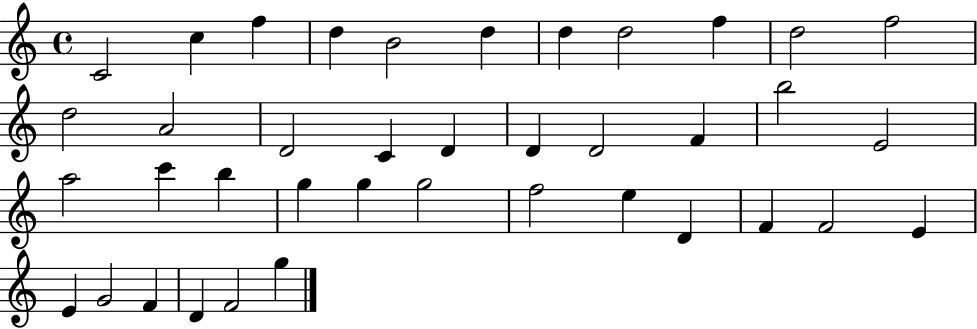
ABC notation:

X:1
T:
M:C
L:1/8
K:C
C4 c2 f2 | d2 B4 d2 | d2 d4 f2 | d4 f4 |
d4 A4 | D4 C2 D2 | D2 D4 F2 | b4 E4 |
a4 c'2 b2 | g2 g2 g4 | f4 e2 D2 | F2 F4 E2 |
E2 G4 F2 | D2 F4 g2 |]